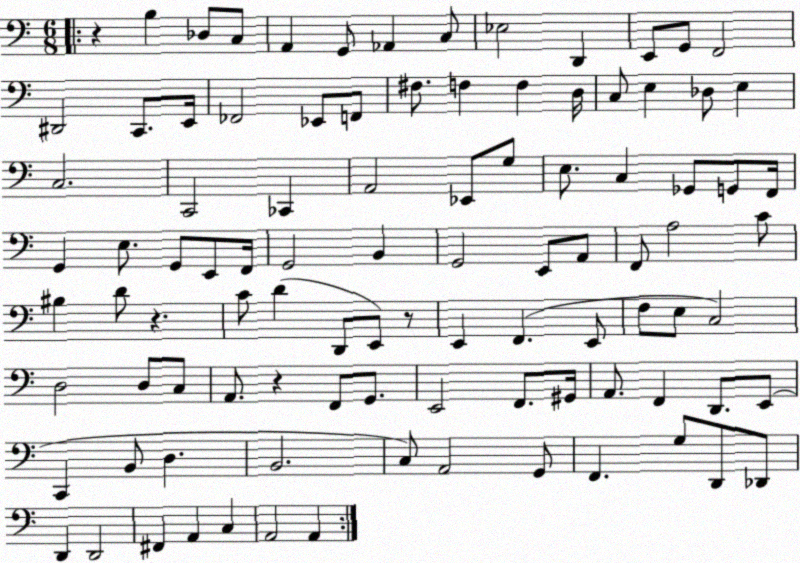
X:1
T:
M:6/8
L:1/8
K:C clef=bass
|: z2 B,2 _D, C, | A,,2 G,, _A,,2 C, | _E,4 D,,2 | E,, G,, F,,4 |
^D,,4 C,,3/2 E,,/2 | _F,,4 _E,, =F,, | ^F,3/2 =F,2 =F,2 D,/2 | C, E,2 _D, E,2 |
C,6 | C,,4 _C,,2 | A,,4 _E,, G, | E,3/2 C,2 _G,, =G,, F,,/2 |
G,,2 E,3/2 G,, E,, F,,/2 | G,,4 B,,2 | G,,4 E,, A,, | F,, A,4 C |
^B,2 D z3 | C (D2 D,, E,,) z | E,,2 (F,,3 E,, | F, E, C,4) |
D,4 D, C, | A,,3/2 z2 F,, G,,3/2 | E,,4 F,,3/2 ^G,,/2 | A,,3/2 F,,2 D,,3/2 (E,, |
C,,2 B,, D,3 | B,,6 | C,) A,,4 G,, | F,,3 G, D,, _D,, |
D,,2 D,,4 | ^F,,2 A,,2 C,2 | A,,4 A,,2 :|